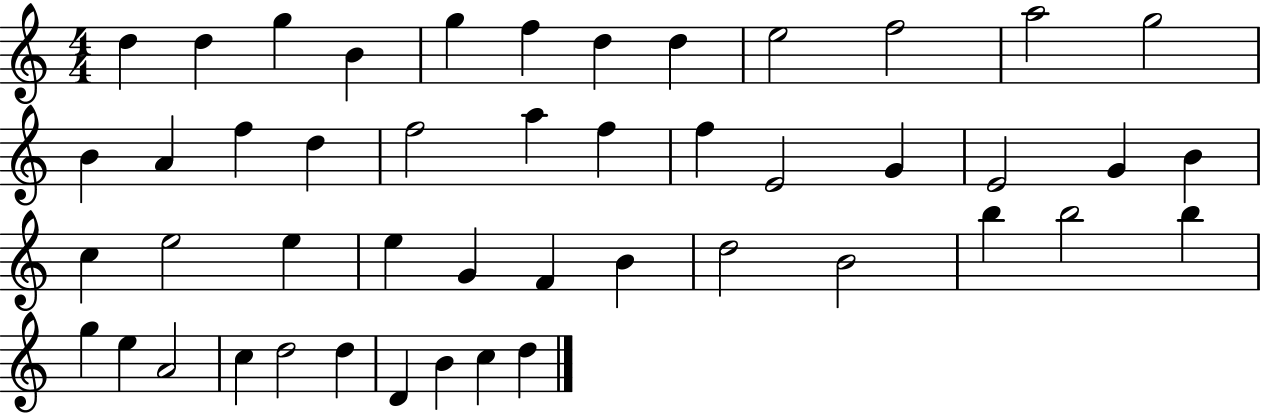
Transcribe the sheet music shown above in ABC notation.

X:1
T:
M:4/4
L:1/8
K:C
d2 d2 g2 B2 | g2 f2 d2 d2 | e4 f4 | a4 g4 |
B2 A2 f2 d2 | f4 a2 f2 | f2 E4 G2 | E4 G2 B2 |
c2 e4 e2 | e2 G2 F2 B2 | d4 B4 | b2 b4 b2 |
g2 e2 A4 | c2 d4 d2 | D2 B2 c2 d2 |]